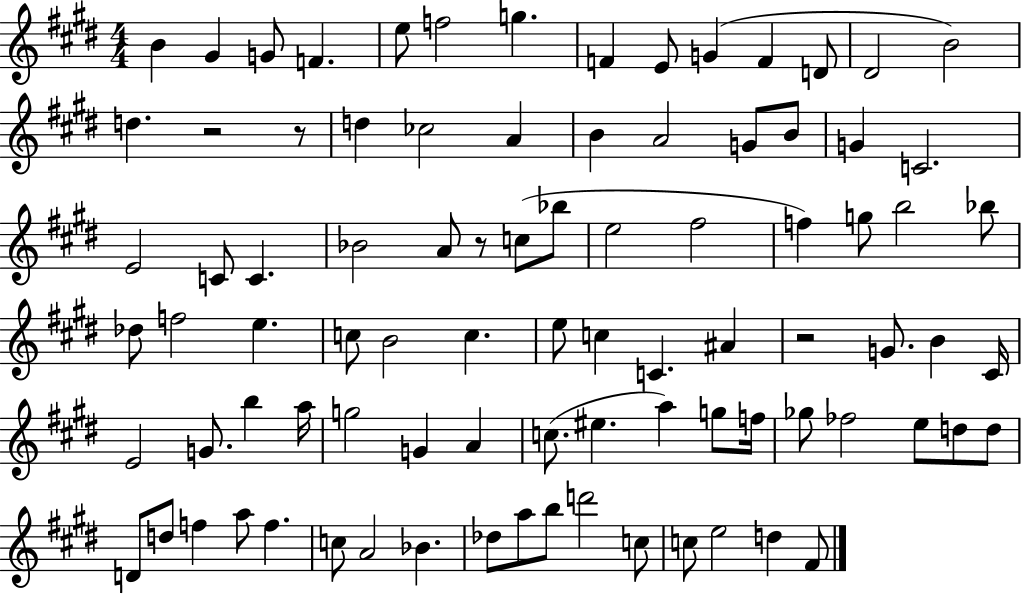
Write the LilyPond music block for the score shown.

{
  \clef treble
  \numericTimeSignature
  \time 4/4
  \key e \major
  b'4 gis'4 g'8 f'4. | e''8 f''2 g''4. | f'4 e'8 g'4( f'4 d'8 | dis'2 b'2) | \break d''4. r2 r8 | d''4 ces''2 a'4 | b'4 a'2 g'8 b'8 | g'4 c'2. | \break e'2 c'8 c'4. | bes'2 a'8 r8 c''8( bes''8 | e''2 fis''2 | f''4) g''8 b''2 bes''8 | \break des''8 f''2 e''4. | c''8 b'2 c''4. | e''8 c''4 c'4. ais'4 | r2 g'8. b'4 cis'16 | \break e'2 g'8. b''4 a''16 | g''2 g'4 a'4 | c''8.( eis''4. a''4) g''8 f''16 | ges''8 fes''2 e''8 d''8 d''8 | \break d'8 d''8 f''4 a''8 f''4. | c''8 a'2 bes'4. | des''8 a''8 b''8 d'''2 c''8 | c''8 e''2 d''4 fis'8 | \break \bar "|."
}